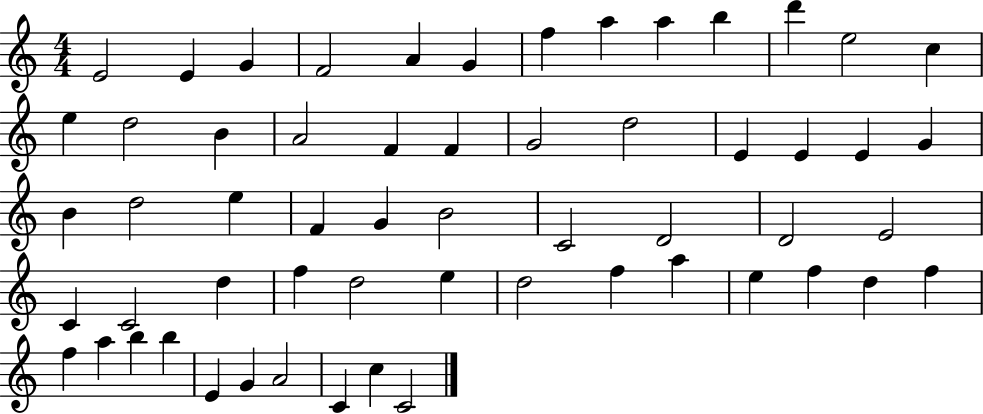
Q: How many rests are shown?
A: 0